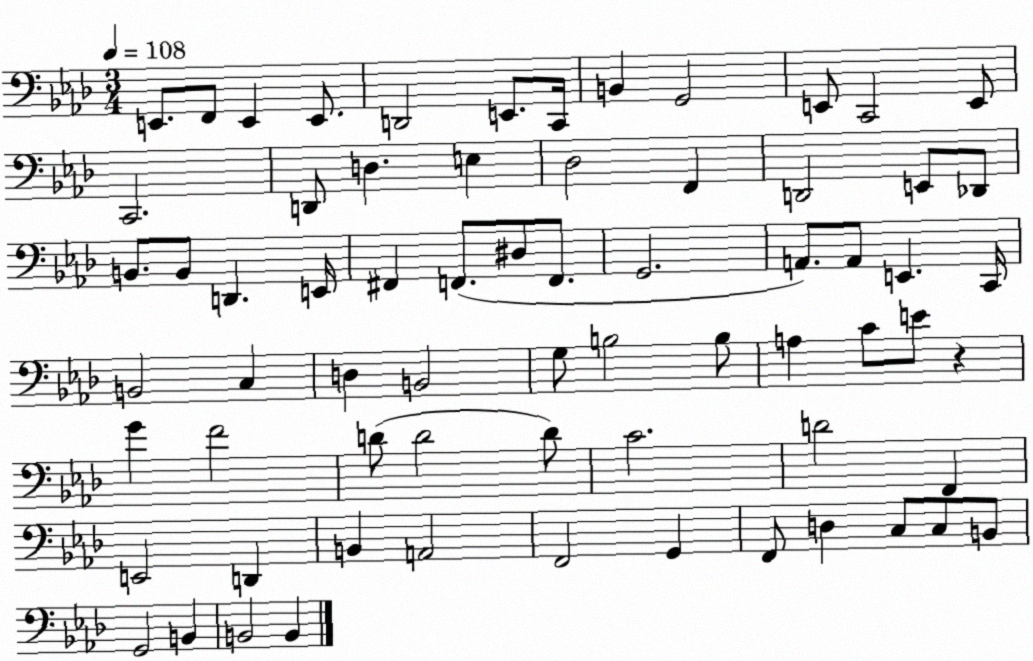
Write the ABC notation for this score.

X:1
T:
M:3/4
L:1/8
Q:1/4=108
K:Ab clef=bass
=E,,3/2 F,, =E,,2 =E,,3/2 | =D,,4 =E,,3/2 C,,/2 | =B,,2 G,,4 | =E,, C,,4 =E,, |
C,,6 | =D,, =D,3 =E,2 | D,4 F,,2 | =D,,4 =E,, _D,, |
=B,,3/2 =B,, =D,,3 =E,,/2 | ^F,,2 (=F,,3/2 ^D, =F,,3/2 | G,,6 | =A,,3/2) =A,, =E,,3 C,,/2 |
=B,,4 C,2 | =D,2 =B,,4 | G, =B,4 =B, | =A,2 C =E z2 |
G2 F4 | (=D =D4 =D) | C6 | =D4 F,,2 |
=E,,4 =D,,2 | =B,,2 =A,,4 | F,,4 G,,2 | F,, =D,2 C, C, =B,, |
G,,4 =B,,2 | =B,,4 =B,,2 |]